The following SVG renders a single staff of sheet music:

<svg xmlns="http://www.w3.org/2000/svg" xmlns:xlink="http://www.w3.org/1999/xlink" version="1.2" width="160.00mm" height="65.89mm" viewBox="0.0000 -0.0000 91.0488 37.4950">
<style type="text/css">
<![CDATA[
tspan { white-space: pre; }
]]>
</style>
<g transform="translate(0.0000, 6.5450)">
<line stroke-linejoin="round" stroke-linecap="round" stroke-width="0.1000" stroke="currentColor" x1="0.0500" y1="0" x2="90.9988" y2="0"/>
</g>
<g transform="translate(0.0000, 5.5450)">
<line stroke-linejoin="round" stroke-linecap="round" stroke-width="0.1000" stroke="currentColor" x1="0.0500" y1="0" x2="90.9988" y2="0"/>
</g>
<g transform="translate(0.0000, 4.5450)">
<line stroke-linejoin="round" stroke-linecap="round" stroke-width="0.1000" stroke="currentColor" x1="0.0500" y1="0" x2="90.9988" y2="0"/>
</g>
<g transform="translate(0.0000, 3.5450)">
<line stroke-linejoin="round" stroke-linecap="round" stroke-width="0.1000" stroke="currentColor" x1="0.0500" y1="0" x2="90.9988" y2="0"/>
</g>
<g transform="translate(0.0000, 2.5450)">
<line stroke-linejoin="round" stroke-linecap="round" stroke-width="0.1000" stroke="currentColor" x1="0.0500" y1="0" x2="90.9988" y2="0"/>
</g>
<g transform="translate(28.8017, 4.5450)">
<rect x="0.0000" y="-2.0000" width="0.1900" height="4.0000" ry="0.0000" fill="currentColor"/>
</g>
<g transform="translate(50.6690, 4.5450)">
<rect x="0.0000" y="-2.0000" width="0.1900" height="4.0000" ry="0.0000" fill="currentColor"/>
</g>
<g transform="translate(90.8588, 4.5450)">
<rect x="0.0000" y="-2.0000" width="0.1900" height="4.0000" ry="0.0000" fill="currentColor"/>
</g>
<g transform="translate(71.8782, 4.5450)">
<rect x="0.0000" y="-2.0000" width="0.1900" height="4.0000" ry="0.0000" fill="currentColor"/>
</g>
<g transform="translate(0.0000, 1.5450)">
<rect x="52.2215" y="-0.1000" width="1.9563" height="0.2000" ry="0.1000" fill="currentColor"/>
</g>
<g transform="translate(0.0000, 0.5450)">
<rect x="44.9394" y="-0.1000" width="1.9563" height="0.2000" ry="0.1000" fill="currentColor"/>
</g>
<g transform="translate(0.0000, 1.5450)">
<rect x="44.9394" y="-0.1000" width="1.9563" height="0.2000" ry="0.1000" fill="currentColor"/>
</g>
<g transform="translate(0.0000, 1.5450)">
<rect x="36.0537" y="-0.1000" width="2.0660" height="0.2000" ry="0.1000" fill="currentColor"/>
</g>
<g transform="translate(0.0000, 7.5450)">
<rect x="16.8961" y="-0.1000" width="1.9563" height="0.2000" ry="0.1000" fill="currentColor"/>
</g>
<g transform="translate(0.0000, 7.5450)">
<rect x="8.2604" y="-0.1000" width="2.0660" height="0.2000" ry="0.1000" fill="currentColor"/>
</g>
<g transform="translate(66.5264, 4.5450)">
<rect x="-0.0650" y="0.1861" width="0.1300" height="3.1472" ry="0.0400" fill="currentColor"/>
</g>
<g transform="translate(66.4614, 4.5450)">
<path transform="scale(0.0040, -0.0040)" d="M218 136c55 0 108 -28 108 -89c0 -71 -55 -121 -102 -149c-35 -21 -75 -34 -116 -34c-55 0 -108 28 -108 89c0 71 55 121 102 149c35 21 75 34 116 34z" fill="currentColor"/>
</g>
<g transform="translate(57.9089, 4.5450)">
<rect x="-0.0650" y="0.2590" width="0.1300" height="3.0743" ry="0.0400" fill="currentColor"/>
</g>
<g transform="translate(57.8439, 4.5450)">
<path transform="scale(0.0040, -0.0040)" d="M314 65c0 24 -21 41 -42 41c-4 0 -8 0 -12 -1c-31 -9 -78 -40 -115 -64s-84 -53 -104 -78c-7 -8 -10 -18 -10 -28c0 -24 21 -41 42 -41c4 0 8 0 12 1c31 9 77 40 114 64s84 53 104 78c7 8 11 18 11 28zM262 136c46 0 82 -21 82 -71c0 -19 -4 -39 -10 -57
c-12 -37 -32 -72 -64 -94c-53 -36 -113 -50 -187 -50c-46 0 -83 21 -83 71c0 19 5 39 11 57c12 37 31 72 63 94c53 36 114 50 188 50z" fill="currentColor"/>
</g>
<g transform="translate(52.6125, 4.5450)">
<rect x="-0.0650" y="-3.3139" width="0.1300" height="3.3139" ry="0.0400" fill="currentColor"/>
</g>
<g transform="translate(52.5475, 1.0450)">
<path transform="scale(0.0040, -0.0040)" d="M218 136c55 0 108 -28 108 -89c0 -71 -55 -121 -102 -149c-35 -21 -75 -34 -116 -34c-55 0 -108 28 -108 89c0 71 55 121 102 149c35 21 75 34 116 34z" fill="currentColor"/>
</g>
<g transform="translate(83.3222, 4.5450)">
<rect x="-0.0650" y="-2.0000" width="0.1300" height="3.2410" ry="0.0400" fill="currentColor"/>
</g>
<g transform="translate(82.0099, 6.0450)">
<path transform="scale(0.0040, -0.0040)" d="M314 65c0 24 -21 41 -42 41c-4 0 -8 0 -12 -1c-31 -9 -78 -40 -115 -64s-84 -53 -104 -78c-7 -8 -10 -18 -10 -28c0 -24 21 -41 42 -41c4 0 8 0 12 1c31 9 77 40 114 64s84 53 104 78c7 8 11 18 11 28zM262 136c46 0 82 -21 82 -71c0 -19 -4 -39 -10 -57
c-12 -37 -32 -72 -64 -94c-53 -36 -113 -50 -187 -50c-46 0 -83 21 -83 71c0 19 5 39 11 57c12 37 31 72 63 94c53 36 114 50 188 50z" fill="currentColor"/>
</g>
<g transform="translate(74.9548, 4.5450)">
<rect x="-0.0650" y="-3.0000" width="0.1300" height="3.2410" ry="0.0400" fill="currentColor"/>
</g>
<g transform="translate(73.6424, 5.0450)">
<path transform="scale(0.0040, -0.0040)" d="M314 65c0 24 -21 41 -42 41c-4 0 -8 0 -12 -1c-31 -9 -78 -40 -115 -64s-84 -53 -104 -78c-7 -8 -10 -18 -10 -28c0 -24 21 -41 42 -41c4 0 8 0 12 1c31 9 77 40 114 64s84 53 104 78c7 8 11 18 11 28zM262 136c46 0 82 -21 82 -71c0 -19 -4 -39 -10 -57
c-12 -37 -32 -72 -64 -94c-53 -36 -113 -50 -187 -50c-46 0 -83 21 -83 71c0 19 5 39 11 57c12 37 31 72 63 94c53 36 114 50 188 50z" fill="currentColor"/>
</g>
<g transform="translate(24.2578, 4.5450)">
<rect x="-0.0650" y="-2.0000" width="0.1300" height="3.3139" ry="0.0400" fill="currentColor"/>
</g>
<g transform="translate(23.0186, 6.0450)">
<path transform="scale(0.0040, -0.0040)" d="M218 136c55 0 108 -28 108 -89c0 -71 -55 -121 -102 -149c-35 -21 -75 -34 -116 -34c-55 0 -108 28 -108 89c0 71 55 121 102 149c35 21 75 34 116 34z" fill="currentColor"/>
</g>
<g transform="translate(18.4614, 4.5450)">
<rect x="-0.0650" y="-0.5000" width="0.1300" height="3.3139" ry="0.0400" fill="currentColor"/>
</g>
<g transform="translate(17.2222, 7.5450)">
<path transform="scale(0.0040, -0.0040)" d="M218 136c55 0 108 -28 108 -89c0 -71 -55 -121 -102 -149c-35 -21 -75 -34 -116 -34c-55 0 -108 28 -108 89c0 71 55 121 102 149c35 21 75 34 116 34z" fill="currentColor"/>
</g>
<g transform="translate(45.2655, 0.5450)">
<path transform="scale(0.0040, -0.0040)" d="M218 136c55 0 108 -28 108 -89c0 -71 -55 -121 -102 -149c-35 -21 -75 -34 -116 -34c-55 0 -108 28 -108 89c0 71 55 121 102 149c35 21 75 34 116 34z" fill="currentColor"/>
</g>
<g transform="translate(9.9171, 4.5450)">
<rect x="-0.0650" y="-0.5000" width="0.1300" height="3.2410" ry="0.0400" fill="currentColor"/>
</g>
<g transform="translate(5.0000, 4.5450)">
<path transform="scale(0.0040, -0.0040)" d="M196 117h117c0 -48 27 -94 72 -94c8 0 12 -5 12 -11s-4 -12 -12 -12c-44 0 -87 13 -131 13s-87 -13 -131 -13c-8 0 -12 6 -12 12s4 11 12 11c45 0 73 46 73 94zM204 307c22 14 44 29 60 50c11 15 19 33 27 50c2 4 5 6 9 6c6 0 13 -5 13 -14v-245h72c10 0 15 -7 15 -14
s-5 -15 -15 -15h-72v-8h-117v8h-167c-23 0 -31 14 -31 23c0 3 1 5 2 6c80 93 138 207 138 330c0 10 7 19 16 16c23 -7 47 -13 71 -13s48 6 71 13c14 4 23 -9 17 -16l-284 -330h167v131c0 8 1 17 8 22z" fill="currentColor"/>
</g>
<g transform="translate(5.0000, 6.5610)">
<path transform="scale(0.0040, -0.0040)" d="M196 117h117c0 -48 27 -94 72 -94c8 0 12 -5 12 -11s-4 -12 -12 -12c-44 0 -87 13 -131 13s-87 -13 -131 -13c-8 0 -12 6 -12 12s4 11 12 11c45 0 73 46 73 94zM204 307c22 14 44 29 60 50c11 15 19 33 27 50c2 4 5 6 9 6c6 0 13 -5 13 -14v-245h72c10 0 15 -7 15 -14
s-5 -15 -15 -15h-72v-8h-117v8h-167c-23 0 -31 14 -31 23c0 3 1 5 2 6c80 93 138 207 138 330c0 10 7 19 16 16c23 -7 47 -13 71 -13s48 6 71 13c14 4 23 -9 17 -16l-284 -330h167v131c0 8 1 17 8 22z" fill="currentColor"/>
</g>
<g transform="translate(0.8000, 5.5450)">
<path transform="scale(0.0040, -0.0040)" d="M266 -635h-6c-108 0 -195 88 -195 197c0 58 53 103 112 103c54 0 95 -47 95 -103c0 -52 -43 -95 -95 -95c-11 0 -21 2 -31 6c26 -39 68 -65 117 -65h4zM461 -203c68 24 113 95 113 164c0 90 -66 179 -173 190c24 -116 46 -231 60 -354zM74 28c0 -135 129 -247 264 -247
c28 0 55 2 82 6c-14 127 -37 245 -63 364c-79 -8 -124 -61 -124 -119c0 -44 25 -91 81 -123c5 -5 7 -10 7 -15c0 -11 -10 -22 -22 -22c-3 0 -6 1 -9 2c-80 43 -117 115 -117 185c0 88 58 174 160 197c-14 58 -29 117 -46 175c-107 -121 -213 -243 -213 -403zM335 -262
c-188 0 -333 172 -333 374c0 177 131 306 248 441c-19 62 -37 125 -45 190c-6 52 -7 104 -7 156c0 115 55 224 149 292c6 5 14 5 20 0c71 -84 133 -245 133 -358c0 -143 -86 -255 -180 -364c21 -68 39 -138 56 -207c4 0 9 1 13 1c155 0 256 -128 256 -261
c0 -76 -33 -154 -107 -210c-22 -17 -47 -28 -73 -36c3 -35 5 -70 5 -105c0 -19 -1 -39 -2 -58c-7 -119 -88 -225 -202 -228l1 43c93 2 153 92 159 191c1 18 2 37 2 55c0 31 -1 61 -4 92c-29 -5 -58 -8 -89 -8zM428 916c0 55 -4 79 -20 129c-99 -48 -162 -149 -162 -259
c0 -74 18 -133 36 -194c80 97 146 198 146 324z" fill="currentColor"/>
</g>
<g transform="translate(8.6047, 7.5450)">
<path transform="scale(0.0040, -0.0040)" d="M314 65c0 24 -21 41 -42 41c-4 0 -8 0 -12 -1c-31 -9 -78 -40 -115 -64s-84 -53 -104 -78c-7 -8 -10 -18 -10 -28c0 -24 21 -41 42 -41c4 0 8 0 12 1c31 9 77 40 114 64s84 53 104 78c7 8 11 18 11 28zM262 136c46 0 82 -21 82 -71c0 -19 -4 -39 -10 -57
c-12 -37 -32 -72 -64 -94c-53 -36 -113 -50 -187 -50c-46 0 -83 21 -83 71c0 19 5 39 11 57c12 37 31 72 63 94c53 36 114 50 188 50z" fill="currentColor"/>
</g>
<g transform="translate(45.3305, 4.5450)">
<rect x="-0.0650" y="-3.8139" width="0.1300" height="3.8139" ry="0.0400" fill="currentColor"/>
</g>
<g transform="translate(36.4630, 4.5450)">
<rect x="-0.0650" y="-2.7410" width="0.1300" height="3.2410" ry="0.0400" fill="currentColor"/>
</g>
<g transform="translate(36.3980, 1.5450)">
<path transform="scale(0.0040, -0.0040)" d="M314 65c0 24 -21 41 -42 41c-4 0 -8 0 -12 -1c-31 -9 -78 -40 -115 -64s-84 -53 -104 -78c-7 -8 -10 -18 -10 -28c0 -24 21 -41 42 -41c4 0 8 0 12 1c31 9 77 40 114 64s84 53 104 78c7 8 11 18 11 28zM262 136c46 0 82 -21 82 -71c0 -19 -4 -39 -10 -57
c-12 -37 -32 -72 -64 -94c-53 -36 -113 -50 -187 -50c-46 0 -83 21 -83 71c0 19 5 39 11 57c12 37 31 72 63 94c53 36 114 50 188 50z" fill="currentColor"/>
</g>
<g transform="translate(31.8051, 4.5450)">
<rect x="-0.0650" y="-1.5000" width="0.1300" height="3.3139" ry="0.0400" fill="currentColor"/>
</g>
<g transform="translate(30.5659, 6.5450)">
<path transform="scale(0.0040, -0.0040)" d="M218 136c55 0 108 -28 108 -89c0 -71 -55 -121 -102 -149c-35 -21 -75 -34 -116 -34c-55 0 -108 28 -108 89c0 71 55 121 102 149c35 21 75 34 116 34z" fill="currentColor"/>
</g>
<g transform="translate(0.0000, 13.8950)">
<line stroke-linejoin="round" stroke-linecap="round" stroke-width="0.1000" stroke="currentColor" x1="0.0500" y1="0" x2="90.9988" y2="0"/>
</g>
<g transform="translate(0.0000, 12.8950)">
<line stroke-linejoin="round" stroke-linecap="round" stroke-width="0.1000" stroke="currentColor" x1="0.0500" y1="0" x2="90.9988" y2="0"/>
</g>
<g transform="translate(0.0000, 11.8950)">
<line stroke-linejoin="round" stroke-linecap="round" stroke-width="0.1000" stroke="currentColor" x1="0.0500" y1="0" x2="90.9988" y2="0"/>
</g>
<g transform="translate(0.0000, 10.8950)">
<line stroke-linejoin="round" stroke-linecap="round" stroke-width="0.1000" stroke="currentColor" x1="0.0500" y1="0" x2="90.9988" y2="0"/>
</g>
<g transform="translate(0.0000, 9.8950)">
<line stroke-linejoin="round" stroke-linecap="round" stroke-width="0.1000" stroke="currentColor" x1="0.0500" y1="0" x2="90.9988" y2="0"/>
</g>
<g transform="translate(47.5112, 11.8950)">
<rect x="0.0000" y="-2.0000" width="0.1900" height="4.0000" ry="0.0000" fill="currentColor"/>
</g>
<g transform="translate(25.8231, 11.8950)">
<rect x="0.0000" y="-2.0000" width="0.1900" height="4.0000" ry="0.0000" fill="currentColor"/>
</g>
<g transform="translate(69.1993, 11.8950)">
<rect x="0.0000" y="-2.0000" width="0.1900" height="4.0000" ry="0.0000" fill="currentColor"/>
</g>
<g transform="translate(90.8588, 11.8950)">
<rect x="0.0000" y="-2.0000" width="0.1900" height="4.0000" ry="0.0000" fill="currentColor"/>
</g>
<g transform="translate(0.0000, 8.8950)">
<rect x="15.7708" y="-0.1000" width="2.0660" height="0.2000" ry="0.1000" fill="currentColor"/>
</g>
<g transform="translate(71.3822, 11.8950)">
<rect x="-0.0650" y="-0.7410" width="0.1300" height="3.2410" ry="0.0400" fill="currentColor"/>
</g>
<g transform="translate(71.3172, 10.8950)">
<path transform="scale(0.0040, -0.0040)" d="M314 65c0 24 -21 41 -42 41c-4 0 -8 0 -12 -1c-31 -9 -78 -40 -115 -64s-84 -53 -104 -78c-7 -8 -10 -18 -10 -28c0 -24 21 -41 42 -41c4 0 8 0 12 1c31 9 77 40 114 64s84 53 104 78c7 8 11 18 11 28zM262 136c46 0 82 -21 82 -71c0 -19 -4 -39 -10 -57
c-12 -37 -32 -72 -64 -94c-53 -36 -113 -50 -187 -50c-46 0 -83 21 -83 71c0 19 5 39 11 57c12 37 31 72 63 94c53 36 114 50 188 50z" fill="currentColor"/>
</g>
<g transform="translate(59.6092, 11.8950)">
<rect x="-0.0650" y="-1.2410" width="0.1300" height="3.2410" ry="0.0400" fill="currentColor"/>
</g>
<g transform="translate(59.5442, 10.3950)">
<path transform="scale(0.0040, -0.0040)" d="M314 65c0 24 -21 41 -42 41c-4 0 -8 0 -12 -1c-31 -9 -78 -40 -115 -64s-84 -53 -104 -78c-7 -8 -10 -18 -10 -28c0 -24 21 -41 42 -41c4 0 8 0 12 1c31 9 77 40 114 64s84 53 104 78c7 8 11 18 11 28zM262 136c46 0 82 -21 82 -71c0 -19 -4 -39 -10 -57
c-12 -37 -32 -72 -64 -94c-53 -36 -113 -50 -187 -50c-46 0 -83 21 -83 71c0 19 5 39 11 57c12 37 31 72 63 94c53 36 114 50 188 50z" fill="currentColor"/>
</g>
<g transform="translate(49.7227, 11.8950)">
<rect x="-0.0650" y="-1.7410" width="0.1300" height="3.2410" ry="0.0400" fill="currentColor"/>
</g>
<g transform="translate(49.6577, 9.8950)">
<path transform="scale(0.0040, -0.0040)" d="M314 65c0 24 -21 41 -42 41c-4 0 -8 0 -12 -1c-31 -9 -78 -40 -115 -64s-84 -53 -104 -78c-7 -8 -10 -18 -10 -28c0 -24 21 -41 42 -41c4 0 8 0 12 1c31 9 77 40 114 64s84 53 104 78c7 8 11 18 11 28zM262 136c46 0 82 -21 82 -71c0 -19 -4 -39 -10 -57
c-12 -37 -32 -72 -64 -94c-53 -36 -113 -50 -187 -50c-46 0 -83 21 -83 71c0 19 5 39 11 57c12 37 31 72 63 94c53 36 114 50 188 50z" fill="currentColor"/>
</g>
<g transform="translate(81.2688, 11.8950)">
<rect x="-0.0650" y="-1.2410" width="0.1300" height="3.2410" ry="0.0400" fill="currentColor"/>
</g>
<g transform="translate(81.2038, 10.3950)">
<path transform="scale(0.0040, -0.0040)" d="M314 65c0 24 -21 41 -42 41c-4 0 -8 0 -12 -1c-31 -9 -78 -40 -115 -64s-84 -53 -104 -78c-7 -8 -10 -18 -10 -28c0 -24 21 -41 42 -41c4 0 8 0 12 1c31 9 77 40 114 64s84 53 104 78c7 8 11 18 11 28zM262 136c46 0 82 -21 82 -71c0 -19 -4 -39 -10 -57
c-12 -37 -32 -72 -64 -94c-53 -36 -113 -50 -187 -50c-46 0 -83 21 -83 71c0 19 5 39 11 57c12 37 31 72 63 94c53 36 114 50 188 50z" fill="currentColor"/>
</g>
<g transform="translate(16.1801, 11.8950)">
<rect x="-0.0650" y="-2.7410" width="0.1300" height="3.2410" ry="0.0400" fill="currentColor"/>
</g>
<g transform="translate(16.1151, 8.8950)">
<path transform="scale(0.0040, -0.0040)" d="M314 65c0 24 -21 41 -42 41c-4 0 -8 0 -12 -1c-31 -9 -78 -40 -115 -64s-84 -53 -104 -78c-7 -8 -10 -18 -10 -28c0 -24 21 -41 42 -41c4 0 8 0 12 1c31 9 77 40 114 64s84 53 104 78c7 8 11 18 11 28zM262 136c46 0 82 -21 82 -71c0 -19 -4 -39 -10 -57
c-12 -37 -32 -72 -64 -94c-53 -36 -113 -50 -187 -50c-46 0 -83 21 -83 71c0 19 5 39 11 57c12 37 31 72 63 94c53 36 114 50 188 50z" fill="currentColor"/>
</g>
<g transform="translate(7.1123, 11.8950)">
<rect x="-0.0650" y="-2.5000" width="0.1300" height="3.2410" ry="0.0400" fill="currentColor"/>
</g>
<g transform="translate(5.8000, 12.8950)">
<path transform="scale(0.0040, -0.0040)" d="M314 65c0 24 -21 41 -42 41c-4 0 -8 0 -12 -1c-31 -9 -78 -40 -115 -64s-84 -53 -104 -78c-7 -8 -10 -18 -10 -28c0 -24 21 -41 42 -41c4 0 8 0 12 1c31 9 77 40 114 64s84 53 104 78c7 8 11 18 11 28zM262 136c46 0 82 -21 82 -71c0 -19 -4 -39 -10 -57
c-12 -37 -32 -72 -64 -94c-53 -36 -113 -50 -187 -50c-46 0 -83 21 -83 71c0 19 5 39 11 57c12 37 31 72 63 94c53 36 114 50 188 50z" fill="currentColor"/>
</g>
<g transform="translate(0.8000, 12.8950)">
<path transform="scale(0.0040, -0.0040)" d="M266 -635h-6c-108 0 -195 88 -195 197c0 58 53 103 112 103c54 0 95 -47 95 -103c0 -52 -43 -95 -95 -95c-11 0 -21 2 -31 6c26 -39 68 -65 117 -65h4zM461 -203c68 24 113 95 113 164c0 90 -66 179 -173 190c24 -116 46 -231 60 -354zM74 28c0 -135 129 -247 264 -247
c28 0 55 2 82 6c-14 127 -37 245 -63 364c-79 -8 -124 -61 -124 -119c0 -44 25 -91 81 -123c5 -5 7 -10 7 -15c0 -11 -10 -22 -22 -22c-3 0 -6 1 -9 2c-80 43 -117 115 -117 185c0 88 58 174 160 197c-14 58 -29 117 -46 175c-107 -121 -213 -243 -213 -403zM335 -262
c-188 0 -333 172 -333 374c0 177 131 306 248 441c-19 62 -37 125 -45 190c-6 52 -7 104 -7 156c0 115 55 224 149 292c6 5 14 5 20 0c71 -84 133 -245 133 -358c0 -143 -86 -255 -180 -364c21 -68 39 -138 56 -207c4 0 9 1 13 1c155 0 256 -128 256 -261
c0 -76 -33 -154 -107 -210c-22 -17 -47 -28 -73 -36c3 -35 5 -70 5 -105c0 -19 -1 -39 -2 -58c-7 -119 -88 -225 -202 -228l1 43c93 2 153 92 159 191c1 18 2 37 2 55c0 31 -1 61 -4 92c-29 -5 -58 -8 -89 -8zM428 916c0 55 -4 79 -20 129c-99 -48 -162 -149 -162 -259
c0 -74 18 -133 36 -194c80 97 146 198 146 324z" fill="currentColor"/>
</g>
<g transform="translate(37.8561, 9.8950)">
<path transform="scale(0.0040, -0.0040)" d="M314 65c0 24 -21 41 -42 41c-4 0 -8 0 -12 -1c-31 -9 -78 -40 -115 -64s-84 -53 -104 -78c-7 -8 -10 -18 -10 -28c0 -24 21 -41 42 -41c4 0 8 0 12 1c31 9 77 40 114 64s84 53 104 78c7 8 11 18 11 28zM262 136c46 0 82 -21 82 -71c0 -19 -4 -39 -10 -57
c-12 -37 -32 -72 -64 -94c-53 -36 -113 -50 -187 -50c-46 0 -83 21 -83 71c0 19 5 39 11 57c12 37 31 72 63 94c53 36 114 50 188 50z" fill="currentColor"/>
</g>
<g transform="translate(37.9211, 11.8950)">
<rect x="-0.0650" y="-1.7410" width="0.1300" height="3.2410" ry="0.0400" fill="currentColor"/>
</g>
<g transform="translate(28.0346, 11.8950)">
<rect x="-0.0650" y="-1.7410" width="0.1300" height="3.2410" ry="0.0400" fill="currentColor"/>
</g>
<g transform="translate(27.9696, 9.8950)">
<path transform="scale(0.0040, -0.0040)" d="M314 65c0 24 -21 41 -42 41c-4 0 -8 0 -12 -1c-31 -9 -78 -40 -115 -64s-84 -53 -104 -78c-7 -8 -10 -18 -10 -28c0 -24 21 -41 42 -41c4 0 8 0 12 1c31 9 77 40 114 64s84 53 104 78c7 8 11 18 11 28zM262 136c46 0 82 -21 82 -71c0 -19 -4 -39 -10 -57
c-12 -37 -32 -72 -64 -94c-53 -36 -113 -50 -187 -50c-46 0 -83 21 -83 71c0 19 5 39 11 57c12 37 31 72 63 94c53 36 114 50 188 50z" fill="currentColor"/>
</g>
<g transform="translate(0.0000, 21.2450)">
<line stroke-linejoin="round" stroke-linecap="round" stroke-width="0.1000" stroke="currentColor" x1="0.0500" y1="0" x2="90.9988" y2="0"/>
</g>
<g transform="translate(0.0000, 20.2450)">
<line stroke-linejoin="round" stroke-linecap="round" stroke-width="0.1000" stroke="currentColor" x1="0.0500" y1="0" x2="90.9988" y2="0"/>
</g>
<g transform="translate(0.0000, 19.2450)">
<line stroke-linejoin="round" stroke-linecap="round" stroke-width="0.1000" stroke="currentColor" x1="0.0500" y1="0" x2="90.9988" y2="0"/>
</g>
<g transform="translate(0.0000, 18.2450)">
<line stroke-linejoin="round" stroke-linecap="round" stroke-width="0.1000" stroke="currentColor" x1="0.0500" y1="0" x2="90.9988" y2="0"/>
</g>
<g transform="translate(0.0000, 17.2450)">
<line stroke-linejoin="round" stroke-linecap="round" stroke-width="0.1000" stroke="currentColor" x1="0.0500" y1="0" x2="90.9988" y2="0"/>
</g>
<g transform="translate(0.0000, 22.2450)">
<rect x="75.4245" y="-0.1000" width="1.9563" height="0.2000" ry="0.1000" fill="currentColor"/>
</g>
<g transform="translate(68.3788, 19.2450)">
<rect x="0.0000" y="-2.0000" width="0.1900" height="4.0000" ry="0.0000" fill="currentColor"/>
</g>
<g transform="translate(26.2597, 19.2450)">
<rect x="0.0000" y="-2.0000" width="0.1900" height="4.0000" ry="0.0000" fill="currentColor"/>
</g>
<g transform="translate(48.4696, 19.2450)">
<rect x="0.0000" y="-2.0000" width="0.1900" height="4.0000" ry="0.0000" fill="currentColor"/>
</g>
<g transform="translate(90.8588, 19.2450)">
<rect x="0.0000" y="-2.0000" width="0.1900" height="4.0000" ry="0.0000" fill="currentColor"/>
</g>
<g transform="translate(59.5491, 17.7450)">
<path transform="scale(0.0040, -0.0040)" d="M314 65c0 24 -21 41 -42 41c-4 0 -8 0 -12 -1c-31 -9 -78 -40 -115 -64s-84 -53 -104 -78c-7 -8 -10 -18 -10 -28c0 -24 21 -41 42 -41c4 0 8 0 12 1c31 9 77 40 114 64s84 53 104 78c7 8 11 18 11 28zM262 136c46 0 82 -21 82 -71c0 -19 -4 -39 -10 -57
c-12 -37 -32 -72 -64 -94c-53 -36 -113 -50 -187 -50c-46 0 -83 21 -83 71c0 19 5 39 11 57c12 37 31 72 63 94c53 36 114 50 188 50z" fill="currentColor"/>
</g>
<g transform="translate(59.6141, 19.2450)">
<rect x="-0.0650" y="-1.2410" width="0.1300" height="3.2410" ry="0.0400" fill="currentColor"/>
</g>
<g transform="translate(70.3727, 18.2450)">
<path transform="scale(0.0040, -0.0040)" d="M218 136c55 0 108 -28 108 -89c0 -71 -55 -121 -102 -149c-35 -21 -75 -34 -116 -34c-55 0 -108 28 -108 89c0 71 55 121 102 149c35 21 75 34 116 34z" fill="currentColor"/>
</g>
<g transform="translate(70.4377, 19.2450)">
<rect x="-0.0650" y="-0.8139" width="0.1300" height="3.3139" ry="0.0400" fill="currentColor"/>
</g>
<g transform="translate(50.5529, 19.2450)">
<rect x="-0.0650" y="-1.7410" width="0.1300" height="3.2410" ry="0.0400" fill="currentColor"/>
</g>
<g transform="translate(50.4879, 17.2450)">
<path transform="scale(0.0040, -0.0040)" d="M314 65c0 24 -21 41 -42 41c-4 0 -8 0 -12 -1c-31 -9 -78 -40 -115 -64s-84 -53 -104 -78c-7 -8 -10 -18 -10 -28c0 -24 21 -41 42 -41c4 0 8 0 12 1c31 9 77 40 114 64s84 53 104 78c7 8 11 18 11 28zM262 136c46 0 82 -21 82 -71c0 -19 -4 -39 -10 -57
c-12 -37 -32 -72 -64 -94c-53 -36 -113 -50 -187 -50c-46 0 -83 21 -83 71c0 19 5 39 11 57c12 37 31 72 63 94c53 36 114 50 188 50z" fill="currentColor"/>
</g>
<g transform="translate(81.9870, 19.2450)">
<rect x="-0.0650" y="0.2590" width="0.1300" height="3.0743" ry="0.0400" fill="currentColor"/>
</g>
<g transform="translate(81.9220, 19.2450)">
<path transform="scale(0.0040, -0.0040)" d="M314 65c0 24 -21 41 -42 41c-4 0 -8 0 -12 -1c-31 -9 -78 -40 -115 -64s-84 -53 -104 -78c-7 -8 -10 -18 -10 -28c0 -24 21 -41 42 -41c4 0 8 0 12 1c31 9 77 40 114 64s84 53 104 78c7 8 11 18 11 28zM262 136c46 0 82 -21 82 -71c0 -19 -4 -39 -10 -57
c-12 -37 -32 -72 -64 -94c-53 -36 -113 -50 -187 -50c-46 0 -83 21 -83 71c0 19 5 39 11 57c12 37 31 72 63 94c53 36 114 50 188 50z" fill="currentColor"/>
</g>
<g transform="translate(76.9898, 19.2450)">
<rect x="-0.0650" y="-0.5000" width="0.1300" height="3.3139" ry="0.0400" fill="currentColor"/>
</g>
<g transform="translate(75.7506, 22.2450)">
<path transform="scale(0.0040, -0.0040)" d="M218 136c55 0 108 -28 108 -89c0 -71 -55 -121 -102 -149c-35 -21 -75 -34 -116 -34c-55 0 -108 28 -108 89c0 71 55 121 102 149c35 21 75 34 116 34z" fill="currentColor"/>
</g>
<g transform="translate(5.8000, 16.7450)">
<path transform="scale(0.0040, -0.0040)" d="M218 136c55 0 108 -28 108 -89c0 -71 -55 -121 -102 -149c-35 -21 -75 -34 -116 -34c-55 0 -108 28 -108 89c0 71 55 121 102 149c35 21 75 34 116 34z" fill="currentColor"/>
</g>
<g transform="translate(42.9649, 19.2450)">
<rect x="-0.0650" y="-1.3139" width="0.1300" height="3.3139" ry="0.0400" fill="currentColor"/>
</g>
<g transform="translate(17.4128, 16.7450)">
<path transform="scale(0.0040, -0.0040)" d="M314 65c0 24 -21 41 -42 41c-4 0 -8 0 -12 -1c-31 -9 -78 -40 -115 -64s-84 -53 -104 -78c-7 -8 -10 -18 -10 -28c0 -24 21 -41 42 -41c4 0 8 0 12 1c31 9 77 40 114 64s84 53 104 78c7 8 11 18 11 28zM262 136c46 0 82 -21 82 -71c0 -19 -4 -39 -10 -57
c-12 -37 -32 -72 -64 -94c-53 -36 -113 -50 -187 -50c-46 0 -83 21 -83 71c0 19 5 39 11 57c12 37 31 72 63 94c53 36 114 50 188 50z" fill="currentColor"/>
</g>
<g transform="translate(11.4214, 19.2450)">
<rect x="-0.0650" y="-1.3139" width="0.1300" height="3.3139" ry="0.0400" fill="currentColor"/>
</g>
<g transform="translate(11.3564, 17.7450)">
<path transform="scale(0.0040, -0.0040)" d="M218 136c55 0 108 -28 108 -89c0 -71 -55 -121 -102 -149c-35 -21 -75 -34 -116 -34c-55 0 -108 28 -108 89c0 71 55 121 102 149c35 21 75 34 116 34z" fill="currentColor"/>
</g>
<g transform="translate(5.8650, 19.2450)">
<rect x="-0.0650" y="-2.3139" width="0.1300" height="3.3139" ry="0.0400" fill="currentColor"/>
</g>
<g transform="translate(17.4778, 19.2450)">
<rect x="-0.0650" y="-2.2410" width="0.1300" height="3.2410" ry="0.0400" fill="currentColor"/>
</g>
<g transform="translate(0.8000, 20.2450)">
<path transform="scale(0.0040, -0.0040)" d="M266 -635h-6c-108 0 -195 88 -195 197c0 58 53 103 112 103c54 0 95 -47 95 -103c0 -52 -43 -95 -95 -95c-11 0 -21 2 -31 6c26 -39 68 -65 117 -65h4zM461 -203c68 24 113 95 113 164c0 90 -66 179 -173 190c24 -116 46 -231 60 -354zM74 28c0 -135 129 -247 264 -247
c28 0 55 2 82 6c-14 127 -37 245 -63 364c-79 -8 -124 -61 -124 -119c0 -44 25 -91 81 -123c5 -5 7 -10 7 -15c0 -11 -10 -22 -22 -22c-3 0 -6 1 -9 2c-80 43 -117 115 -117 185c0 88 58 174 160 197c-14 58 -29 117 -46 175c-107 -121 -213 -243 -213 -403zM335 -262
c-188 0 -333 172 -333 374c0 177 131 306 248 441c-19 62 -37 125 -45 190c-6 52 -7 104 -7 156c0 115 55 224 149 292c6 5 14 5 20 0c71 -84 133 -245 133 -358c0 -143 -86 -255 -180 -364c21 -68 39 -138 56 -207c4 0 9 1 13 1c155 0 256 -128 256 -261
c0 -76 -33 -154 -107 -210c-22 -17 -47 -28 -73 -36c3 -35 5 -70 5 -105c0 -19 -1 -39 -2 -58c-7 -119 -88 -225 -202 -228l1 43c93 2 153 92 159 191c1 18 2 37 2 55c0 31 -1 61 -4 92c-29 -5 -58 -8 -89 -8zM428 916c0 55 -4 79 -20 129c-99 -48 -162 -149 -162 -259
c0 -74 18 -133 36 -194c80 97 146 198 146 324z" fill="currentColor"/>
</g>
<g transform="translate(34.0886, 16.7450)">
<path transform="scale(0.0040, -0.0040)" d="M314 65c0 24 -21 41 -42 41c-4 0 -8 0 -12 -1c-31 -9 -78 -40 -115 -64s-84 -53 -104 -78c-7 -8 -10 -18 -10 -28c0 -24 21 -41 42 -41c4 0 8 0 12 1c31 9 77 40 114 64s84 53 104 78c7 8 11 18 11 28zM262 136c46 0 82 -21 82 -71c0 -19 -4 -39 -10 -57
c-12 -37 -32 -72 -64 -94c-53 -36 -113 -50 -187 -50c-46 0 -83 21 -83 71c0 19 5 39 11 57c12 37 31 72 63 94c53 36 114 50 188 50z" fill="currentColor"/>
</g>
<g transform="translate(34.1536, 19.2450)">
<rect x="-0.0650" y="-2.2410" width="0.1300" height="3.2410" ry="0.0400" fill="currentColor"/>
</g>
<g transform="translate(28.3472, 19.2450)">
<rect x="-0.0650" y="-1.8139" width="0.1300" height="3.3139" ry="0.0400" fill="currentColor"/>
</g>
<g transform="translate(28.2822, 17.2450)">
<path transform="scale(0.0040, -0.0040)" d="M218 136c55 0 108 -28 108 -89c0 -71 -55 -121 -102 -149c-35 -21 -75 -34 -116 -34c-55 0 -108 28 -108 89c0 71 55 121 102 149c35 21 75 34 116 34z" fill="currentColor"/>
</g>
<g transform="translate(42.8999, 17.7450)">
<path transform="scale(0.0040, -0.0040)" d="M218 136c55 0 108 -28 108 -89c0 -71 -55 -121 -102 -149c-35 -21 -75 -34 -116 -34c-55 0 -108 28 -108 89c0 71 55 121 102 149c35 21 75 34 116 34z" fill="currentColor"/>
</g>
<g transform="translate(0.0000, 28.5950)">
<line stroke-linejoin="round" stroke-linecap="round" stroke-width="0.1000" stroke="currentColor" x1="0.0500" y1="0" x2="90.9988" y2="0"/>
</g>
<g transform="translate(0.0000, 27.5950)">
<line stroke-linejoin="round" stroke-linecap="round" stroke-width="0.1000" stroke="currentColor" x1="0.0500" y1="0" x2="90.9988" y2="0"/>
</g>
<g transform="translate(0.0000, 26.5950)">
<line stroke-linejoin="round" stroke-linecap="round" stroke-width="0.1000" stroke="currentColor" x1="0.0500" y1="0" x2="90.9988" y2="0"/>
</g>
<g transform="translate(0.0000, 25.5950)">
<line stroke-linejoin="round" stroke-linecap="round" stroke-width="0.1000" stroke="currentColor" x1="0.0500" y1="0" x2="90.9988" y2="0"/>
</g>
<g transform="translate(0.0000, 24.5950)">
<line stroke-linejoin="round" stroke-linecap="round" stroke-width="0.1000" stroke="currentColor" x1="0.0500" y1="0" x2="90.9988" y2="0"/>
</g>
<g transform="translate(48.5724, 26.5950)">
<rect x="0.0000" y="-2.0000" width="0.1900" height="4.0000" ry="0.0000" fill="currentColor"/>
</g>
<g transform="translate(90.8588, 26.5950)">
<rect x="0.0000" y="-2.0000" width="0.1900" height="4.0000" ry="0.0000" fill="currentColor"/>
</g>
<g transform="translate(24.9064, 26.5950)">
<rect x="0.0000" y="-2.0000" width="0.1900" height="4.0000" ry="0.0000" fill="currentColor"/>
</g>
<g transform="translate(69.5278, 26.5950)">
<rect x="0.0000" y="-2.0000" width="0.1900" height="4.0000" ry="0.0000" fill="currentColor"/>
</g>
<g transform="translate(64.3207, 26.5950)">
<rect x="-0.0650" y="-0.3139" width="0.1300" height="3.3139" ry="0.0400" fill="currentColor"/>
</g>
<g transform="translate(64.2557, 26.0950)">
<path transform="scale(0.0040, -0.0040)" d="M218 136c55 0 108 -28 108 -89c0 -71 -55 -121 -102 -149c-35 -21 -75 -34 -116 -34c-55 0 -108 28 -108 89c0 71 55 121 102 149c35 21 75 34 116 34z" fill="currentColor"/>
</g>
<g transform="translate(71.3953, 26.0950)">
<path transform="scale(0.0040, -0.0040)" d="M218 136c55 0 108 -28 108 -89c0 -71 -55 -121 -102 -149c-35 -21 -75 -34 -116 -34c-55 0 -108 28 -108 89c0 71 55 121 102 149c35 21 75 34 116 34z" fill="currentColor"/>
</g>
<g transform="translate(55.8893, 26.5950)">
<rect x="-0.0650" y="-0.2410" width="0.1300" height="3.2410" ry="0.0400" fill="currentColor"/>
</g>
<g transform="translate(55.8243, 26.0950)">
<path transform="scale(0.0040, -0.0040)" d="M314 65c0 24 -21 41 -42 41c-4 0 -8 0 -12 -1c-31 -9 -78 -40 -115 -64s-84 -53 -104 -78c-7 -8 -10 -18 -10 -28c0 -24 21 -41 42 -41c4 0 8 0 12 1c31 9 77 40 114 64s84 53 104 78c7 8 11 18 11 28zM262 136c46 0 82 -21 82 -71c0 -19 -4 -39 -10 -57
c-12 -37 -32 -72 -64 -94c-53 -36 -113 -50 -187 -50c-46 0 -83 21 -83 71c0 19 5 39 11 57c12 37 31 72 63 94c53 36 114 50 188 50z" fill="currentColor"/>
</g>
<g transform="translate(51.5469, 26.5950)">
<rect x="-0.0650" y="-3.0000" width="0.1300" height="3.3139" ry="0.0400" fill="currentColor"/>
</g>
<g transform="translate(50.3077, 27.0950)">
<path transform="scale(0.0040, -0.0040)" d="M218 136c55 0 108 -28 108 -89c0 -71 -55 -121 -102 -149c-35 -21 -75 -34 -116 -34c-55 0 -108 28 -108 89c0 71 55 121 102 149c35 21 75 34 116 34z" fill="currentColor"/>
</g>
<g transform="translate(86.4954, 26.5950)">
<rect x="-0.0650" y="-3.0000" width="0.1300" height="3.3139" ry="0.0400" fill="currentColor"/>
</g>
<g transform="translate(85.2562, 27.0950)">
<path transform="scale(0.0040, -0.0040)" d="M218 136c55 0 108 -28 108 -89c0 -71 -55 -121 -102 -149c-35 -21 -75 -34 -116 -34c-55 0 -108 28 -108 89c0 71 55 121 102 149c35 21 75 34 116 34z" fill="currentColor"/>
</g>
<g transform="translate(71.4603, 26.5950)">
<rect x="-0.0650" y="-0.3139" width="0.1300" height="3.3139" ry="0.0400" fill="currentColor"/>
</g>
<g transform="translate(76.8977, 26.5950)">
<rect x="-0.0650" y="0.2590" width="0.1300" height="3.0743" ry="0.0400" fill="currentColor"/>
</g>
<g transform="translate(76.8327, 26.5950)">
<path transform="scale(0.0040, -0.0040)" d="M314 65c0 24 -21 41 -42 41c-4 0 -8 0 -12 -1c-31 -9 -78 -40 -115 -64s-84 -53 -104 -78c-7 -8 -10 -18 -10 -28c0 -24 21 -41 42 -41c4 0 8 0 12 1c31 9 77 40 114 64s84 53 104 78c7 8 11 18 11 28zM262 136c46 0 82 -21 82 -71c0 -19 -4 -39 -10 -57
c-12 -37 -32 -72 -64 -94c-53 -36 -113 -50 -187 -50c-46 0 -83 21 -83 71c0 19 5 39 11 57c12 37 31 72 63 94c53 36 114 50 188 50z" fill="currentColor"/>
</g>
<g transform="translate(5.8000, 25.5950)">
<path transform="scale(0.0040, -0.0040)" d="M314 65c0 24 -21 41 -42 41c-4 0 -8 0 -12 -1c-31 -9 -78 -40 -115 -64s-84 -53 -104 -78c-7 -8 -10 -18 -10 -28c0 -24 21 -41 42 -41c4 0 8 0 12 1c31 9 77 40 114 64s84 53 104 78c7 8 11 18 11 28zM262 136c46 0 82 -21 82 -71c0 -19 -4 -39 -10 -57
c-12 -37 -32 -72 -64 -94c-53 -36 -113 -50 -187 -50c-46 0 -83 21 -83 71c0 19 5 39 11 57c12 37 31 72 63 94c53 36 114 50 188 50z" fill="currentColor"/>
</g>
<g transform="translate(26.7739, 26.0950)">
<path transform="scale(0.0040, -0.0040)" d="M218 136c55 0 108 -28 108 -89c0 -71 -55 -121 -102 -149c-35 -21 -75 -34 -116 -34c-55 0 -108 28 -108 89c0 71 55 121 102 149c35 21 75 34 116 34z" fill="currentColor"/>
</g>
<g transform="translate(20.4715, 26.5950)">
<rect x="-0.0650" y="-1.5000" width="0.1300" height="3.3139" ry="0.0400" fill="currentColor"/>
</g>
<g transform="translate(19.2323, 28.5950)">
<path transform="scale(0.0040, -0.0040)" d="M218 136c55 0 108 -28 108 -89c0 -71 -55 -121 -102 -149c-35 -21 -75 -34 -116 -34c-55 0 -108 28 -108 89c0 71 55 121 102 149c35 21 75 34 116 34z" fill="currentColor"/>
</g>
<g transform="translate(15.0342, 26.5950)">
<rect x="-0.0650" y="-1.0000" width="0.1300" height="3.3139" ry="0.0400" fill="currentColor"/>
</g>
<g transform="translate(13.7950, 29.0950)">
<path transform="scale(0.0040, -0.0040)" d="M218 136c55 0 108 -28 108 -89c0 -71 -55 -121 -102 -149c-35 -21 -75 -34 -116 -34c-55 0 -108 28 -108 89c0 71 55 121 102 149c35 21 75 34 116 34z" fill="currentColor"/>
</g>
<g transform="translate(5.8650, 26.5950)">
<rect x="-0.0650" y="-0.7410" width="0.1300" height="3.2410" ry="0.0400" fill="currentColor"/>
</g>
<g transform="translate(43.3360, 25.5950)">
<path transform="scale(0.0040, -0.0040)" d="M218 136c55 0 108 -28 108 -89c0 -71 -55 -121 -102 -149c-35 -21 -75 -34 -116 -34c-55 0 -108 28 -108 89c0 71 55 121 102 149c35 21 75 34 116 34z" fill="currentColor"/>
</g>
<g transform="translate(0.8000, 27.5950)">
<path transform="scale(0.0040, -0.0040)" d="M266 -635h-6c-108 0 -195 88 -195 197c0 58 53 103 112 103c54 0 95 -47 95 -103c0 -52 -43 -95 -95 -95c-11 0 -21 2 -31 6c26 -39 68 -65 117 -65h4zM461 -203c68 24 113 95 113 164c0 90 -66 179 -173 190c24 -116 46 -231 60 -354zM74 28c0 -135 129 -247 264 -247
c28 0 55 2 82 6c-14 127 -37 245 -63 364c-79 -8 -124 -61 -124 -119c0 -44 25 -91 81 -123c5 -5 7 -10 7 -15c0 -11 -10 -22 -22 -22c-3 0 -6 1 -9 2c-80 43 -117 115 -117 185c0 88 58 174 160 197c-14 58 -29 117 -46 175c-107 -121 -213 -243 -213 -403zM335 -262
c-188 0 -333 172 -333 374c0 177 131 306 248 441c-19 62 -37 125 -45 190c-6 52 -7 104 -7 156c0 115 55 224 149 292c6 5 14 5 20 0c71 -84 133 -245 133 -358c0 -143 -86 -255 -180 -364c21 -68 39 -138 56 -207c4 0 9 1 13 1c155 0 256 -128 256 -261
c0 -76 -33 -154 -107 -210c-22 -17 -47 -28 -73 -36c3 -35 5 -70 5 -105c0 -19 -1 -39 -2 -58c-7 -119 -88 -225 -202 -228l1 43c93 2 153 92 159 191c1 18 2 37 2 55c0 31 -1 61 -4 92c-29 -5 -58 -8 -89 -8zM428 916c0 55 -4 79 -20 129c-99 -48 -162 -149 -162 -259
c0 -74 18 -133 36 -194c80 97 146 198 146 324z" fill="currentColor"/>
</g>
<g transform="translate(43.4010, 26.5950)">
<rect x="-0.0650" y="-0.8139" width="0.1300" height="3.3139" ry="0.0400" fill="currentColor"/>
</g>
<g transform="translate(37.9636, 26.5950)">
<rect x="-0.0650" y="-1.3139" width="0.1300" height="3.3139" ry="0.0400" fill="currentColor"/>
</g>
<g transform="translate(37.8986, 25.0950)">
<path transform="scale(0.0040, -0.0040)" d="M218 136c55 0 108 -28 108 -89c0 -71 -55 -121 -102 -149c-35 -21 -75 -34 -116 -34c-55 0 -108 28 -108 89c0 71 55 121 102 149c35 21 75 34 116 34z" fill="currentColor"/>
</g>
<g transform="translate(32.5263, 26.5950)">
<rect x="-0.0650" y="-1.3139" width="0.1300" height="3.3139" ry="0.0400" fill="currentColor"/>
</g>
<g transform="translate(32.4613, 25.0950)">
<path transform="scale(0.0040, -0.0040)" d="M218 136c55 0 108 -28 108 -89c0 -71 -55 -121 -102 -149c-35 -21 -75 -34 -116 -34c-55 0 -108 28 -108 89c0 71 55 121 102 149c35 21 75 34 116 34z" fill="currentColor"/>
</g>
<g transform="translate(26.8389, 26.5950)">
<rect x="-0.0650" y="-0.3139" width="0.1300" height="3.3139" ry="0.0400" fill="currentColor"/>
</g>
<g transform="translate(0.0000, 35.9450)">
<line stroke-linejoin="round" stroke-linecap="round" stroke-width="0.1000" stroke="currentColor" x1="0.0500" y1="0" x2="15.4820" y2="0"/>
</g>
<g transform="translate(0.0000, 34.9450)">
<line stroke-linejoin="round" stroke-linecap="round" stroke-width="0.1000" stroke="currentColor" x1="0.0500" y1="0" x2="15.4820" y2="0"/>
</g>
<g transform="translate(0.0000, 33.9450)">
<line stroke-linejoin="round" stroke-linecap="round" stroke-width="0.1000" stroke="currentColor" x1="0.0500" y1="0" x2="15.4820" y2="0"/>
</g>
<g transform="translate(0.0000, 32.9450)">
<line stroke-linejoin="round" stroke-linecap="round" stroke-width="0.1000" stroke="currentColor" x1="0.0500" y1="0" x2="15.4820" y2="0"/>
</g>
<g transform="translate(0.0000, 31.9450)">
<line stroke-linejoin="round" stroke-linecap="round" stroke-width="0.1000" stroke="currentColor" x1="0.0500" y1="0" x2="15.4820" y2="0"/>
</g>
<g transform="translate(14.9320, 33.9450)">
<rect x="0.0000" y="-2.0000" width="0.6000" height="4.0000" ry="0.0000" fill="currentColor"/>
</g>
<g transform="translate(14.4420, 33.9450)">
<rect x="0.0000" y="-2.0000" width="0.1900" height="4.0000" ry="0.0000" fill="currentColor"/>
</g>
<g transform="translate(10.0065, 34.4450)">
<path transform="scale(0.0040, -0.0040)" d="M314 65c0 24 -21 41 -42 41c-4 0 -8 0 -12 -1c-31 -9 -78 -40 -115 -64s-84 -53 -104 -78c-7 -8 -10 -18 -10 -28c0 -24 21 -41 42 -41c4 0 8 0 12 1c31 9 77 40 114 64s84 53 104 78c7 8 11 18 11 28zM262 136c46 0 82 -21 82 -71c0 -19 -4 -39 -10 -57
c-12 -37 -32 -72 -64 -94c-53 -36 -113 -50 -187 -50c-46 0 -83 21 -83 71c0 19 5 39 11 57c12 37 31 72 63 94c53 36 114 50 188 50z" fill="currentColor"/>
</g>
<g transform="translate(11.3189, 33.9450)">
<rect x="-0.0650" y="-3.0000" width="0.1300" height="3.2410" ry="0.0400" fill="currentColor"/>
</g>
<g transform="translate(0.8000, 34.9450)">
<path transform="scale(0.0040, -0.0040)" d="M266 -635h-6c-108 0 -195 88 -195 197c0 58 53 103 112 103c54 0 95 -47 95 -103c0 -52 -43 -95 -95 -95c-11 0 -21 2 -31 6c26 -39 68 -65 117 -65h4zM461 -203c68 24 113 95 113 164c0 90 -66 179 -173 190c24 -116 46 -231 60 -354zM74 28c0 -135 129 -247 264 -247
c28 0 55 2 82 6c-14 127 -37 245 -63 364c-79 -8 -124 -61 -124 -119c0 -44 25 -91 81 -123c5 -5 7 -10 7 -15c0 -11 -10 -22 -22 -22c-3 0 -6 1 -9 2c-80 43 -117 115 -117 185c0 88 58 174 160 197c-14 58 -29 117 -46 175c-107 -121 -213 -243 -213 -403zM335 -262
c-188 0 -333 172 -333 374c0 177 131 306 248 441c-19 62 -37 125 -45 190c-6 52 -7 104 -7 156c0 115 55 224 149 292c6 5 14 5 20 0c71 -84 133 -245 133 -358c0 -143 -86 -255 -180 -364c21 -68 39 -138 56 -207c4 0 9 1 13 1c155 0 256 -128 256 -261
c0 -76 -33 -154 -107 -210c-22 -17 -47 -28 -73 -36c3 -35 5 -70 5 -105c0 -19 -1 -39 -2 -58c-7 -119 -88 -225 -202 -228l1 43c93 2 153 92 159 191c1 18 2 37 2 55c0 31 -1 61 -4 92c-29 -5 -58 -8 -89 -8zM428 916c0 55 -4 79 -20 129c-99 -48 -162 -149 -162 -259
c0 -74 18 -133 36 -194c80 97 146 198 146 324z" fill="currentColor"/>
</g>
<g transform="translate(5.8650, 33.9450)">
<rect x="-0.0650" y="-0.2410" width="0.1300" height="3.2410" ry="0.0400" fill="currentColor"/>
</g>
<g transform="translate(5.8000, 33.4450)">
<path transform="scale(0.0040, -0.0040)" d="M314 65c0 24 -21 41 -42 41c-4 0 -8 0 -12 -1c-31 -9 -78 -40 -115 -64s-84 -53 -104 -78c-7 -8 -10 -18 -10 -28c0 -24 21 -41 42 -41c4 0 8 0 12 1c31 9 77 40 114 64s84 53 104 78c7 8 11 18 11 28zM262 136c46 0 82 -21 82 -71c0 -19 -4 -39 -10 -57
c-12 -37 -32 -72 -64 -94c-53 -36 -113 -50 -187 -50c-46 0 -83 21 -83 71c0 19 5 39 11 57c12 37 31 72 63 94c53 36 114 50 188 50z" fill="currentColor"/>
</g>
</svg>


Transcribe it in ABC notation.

X:1
T:
M:4/4
L:1/8
K:C
C4 C2 F2 | E2 a4 c'2 | b2 B4 B2 | A4 F4 |
G4 a4 | f4 f4 | f4 e4 | d4 e4 |
g2 e2 g4 | f2 g4 e2 | f4 e4 | d2 C2 B4 |
d4 D2 E2 | c2 e2 e2 d2 | A2 c4 c2 | c2 B4 A2 |
c4 A4 |]